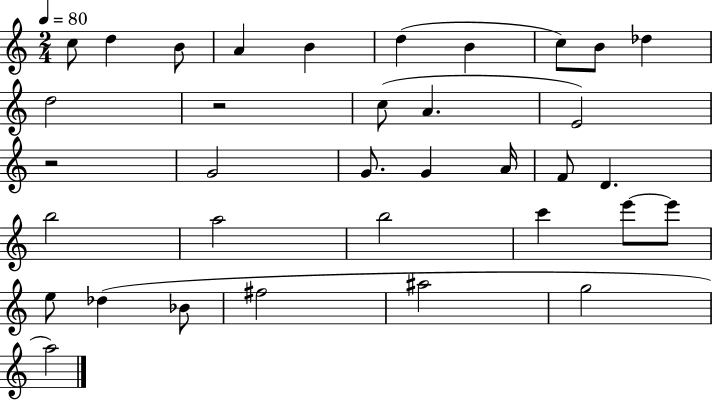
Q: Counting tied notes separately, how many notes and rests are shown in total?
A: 35